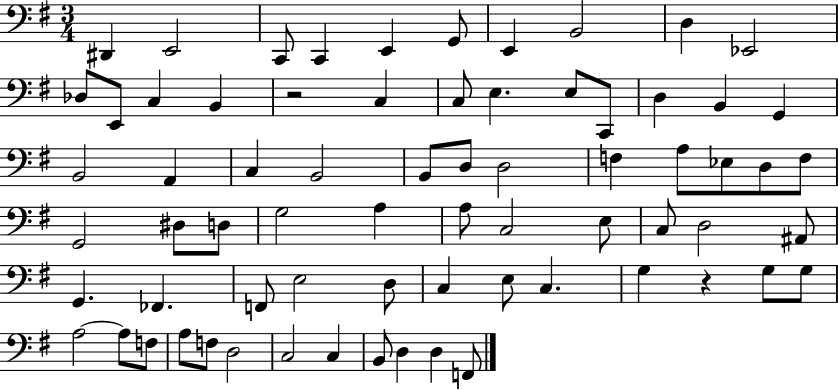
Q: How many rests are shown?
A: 2